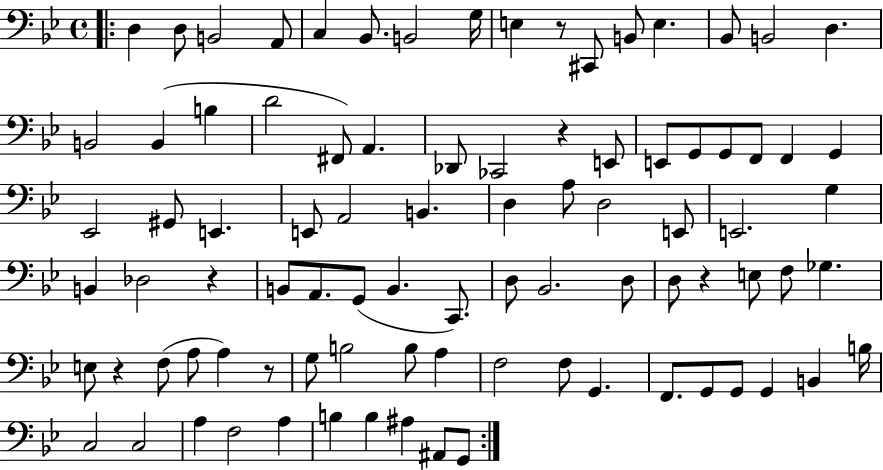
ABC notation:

X:1
T:
M:C
L:1/8
K:Bb clef=bass
|: D,2 D, =B,,4 A,, | C,2 B,,3/2 =B,,4 G,/2 | =E,2 z ^C,, =B,, =E,3 | B,, =B,,4 D,3 |
=B,,4 (=B,,2 =B,2 | D4 ^F,,) A,,3 | _D,, _C,,4 z2 =E,, | =E,, G,, G,, F,, F,,2 G,,2 |
E,,4 ^G,, =E,,3 | =E,, A,,4 =B,,3 | D,2 A, D,4 =E,, | =E,,6 G,2 |
=B,,2 _D,4 z2 | =B,, A,,3/2 (G,, =B,,3 C,,3/2) | D, B,,6 D, | D, z2 =E, F, _G,3 |
=E, z2 (F, A, A,2) z | G, =B,4 =B, A,2 | F,4 F, G,,3 | F,,3/2 G,, G,, G,,2 =B,,2 =B,/2 |
C,4 C,4 | A,2 F,4 A,2 | =B,2 =B,2 ^A,2 ^A,, G,, :|